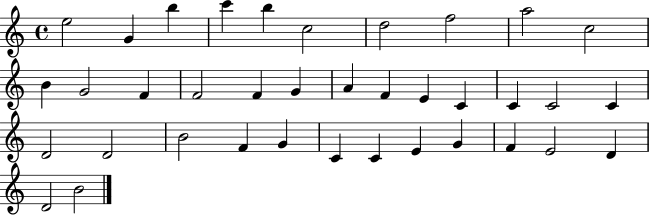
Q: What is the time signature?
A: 4/4